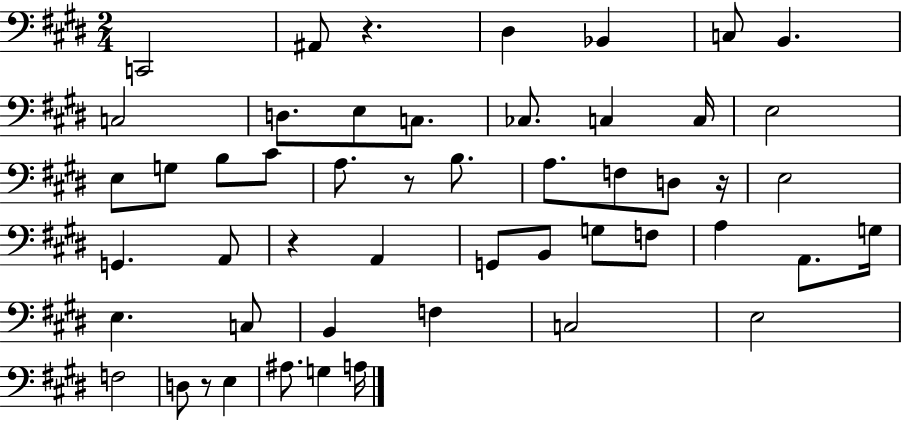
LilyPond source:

{
  \clef bass
  \numericTimeSignature
  \time 2/4
  \key e \major
  c,2 | ais,8 r4. | dis4 bes,4 | c8 b,4. | \break c2 | d8. e8 c8. | ces8. c4 c16 | e2 | \break e8 g8 b8 cis'8 | a8. r8 b8. | a8. f8 d8 r16 | e2 | \break g,4. a,8 | r4 a,4 | g,8 b,8 g8 f8 | a4 a,8. g16 | \break e4. c8 | b,4 f4 | c2 | e2 | \break f2 | d8 r8 e4 | ais8. g4 a16 | \bar "|."
}